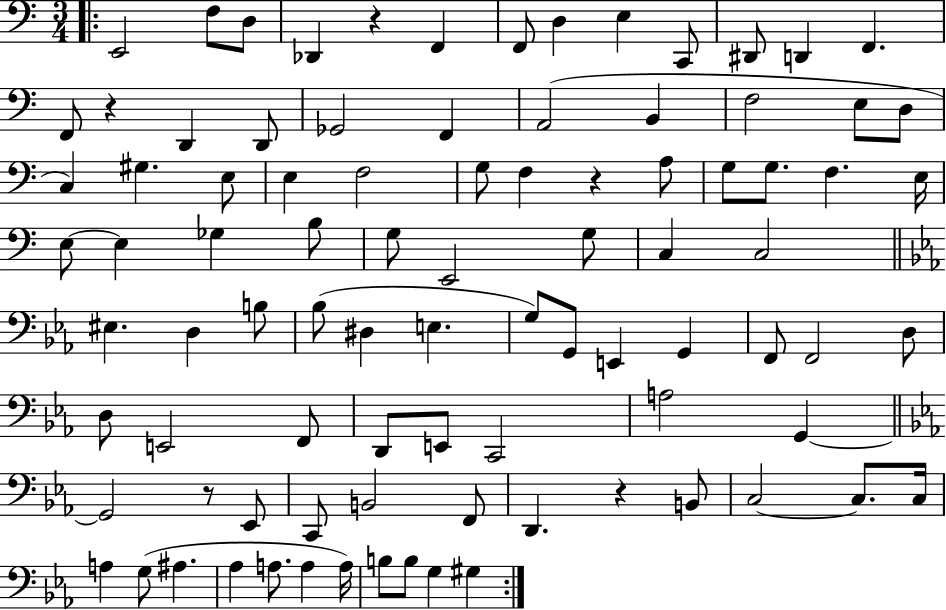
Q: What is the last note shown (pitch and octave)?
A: G#3